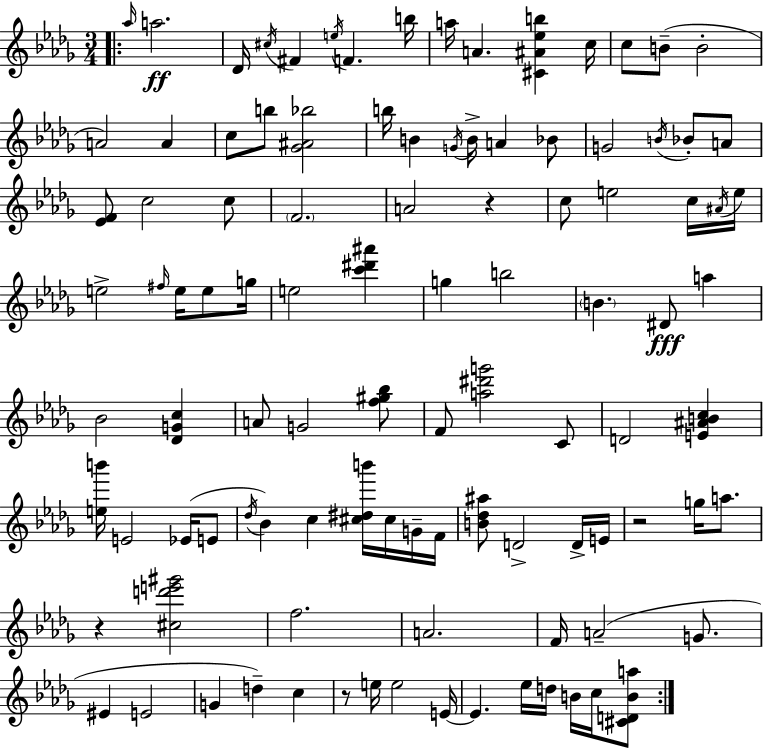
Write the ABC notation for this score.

X:1
T:
M:3/4
L:1/8
K:Bbm
|: {a/2} !ff!=a6 | D/2 {/^c/2} ^F2 {/=e/2} =F3 =b/2 | =a/2 =A3 [^C^Ae=b]2 =c/2 | c (!tenuto!=B .=B4 |
=A4) =A2 | c =b [G^A_b]4 | =b/2 =B2 {/=G/2} !accent!=B/2 =A2 _B | =G4 {/=B/2} ._B =A |
[EF] c4 c | F6 | =A4 z2 | c =e4 c/2 {/^A/2} =e/2 |
!accent!=e4 {^f/2} =e/2 =e =g/2 | =e4 [c'^d'^a']2 | =g2 =b4 | =B3 !fff!^D =a2 |
B4 [D=Gc]2 | =A =G4 [f^gb] | F [=a^d'=g']4 C | =D4 [=E^A=Bc]2 |
[=e=b']/2 =E4 (_E/2 =E | {/d/2} B2) c2 [^c^d=b']/2 ^c/2 !tenuto!=G/2 F/2 | [=Bd^a] !accent!=D4 !accent!=D/2 =E/2 | z4 =g/2 =a3/2 |
z2 [^c=d'=e'^g']4 | f6 | =A6 | F/2 (!tenuto!=A4 =G3/2 |
^E2 =E4 | =G2 !tenuto!=d2) c2 | z =e/2 =e4 =E/2- | =E3 _e/2 =d/2 =B/2 c/2 [^C=D=B=a] :|